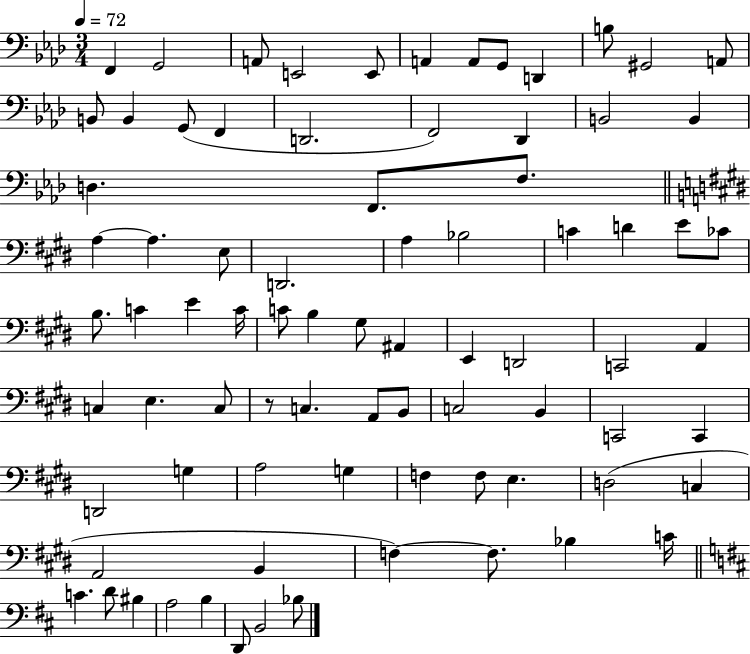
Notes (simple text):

F2/q G2/h A2/e E2/h E2/e A2/q A2/e G2/e D2/q B3/e G#2/h A2/e B2/e B2/q G2/e F2/q D2/h. F2/h Db2/q B2/h B2/q D3/q. F2/e. F3/e. A3/q A3/q. E3/e D2/h. A3/q Bb3/h C4/q D4/q E4/e Cb4/e B3/e. C4/q E4/q C4/s C4/e B3/q G#3/e A#2/q E2/q D2/h C2/h A2/q C3/q E3/q. C3/e R/e C3/q. A2/e B2/e C3/h B2/q C2/h C2/q D2/h G3/q A3/h G3/q F3/q F3/e E3/q. D3/h C3/q A2/h B2/q F3/q F3/e. Bb3/q C4/s C4/q. D4/e B#3/q A3/h B3/q D2/e B2/h Bb3/e